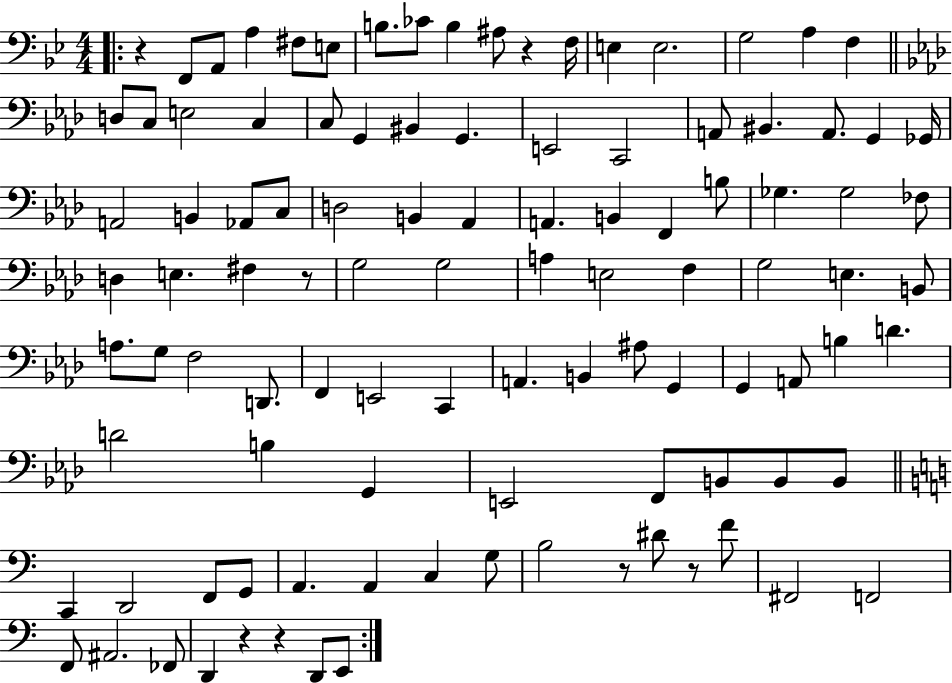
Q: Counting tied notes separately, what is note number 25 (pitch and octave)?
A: C2